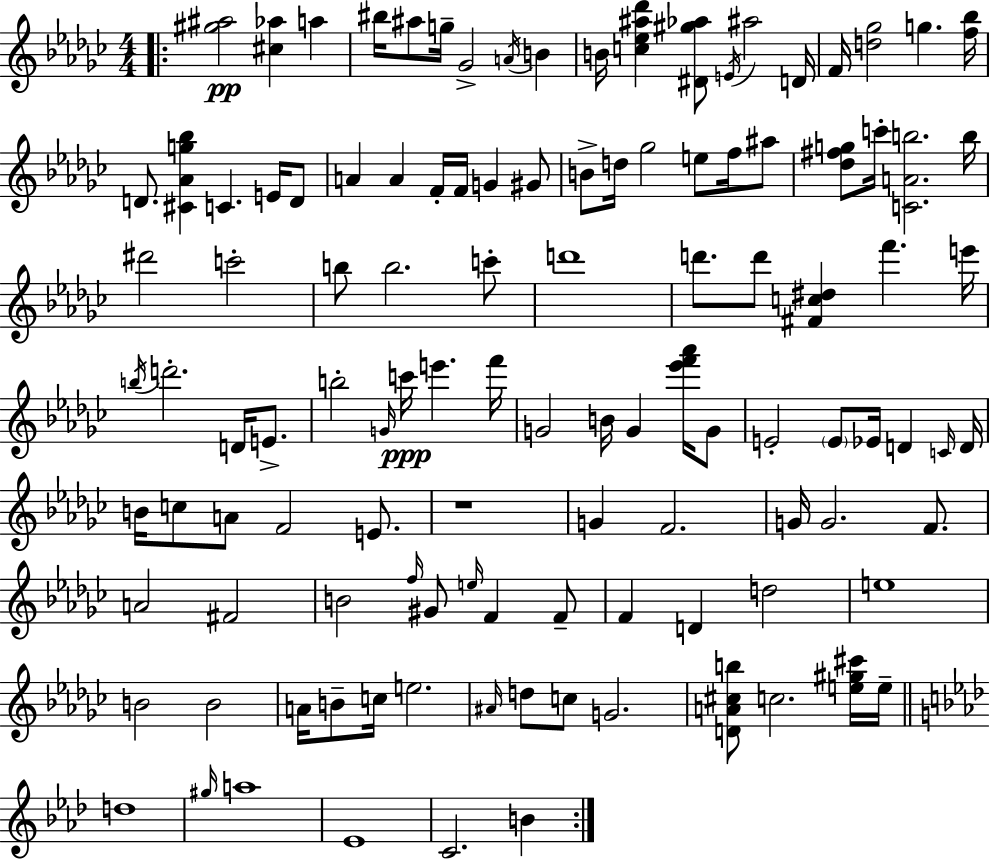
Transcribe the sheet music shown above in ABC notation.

X:1
T:
M:4/4
L:1/8
K:Ebm
|: !pp![^g^a]4 [^c_a]2 =a2 | ^b/2 ^a !tenuto!=g/2 !accent!_G4 {/=A/2} =B2 | =B/2 [=ce^ad']2 [^D^g_a] {/=E/2} ^a4 =D/2 | F/2 [=dg]4 =g3 [fb]/2 |
=D3/2 [^CA=gb]2 =C3 =E/2 =D | =A2 =A2 .F/2 F/2 =G2 ^G | !accent!=B =d/2 g4 =e f/2 ^a | [d^f=g] .=c'/2 [=C=A=b]6 =b/2 |
^d'4 .=c'4 | =b =b6 .=c' | =d'8 | =d'3/2 =d' [^F=c^d]2 =f'3 =e'/2 |
{/=b/2} .=d'6 =D/2 !accent!=E3/2 | .=b4 {=G/2} !ppp!=c'/2 =e'3 f'/2 | =G4 =B/2 =G2 [e'f'a']/2 =G | .=E4 =E _E/2 =D2 {=C/2} =D/2 |
=B/2 =c =A F4 =E3/2 | z8 | =G2 F6 | =G/2 =G6 F3/2 |
=A4 ^F4 | =B4 {f/2} ^G {=e/2} F2 !tenuto!F | F2 =D2 =d4 | =e8 |
=B4 =B4 | =A/2 !tenuto!=B =c/2 =e6 | {^A/2} =d =c =G6 | [=D=A^c=b] =c6 [=e^g^c']/2 !tenuto!=e/2 ||
K:Fm
=d8 | {^g/2} =a8 | E8 | C6 =B2 :|